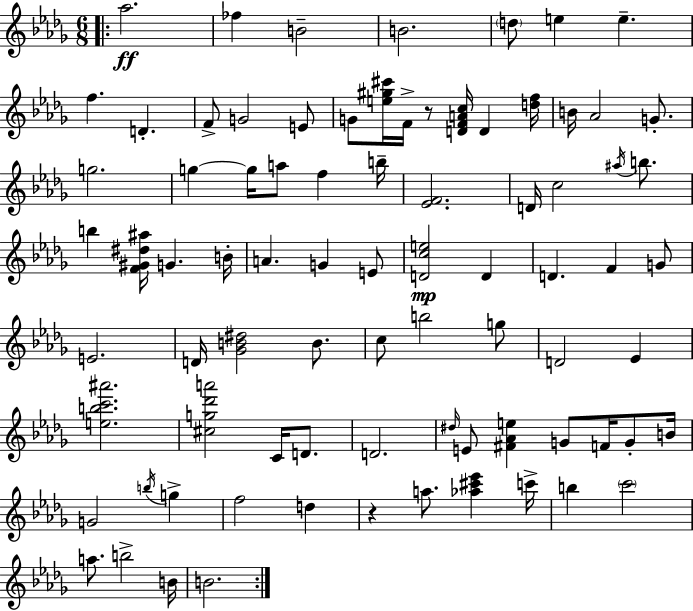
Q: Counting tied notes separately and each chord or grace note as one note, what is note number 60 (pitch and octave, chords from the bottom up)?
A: E4